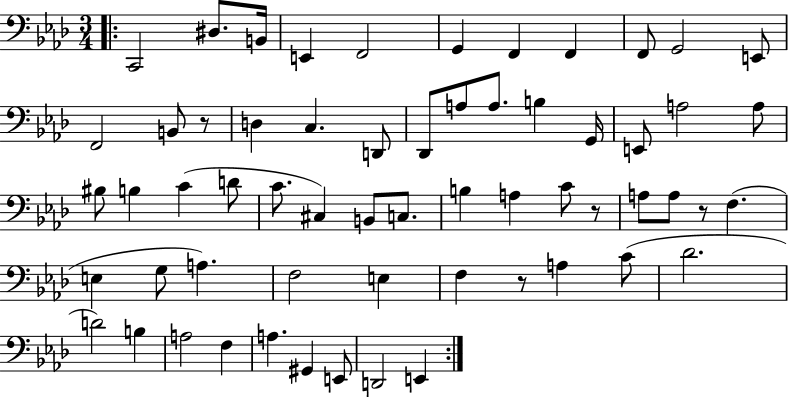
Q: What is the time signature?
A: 3/4